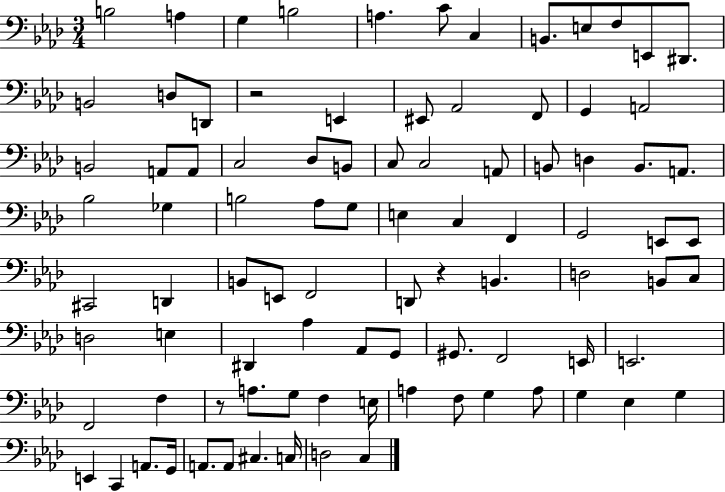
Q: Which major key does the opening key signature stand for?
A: Ab major